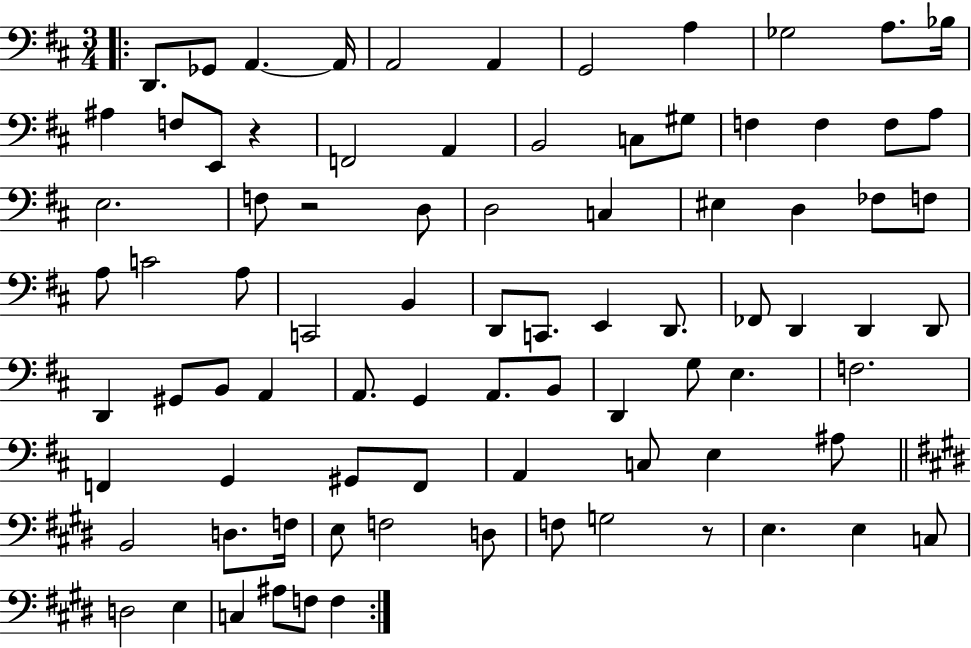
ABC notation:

X:1
T:
M:3/4
L:1/8
K:D clef=bass
|: D,,3/2 _G,, A,,3- A,,/2 | A,,4 A,,2 | G,,4 A,2 | _G,4 A,3/2 _B,/2 |
^A,2 =F, E,, z2 | =F,,4 A,,2 | B,,4 =C, ^G, | =F,2 =F,2 =F, A, |
E,6 | =F, z4 D, | D,4 =C,2 | ^E,2 D,2 _F, =F, |
A, =C4 A, | =C,,4 B,,2 | D,, =C,,3/2 E,,2 D,,3/2 | _F,, D,,2 D,,2 D,, |
D,,2 ^G,, B,, A,,2 | A,,3/2 G,,2 A,,3/2 B,, | D,,2 G, E,3 | =F,6 |
=F,,2 G,,2 ^G,, =F,, | A,,2 =C, E,2 ^A, ||
K:E clef=bass
B,,4 =D,3/2 =F,/2 | E, =F,4 =D, | =F, =G,4 z | E,3 E,2 =C, |
=D,4 E,2 | =C,2 ^A, =F, =F,2 :|